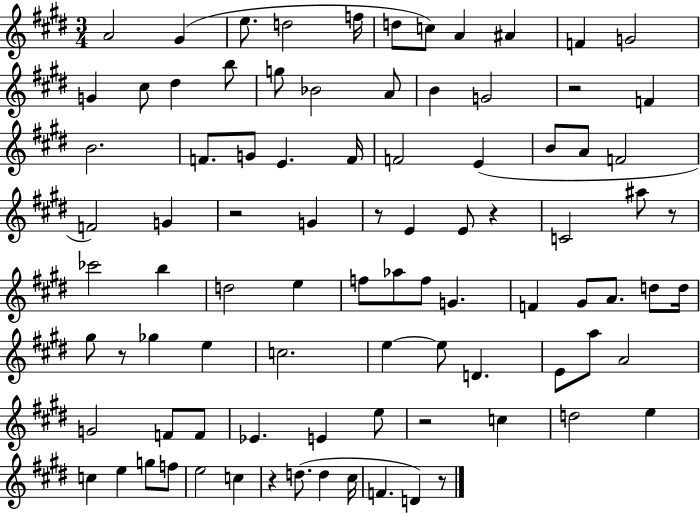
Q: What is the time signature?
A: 3/4